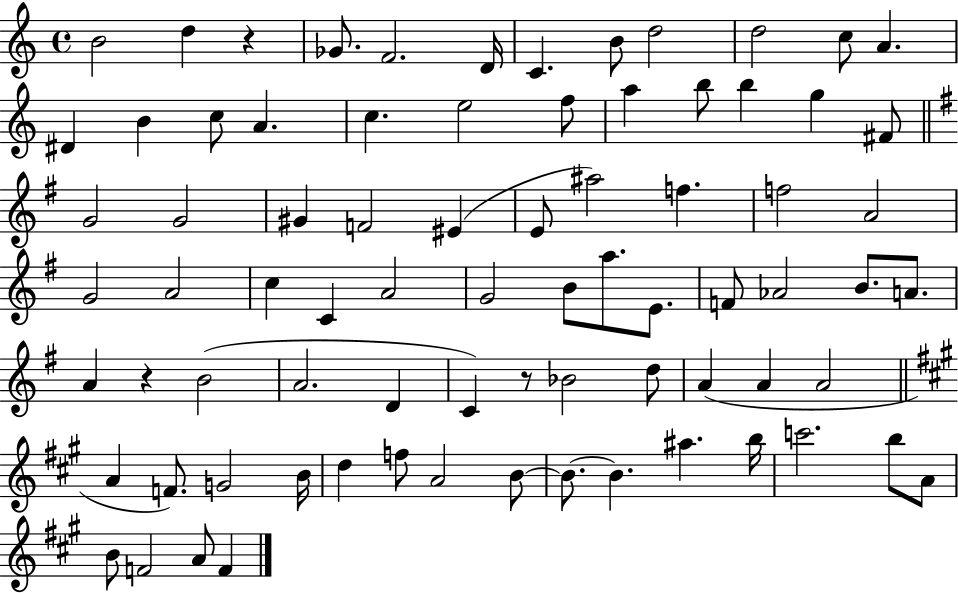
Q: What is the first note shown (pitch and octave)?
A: B4